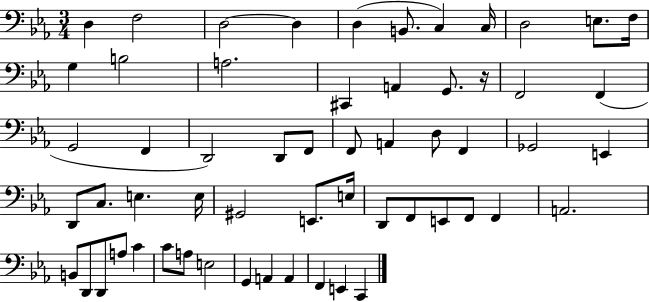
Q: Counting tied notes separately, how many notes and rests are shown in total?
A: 58